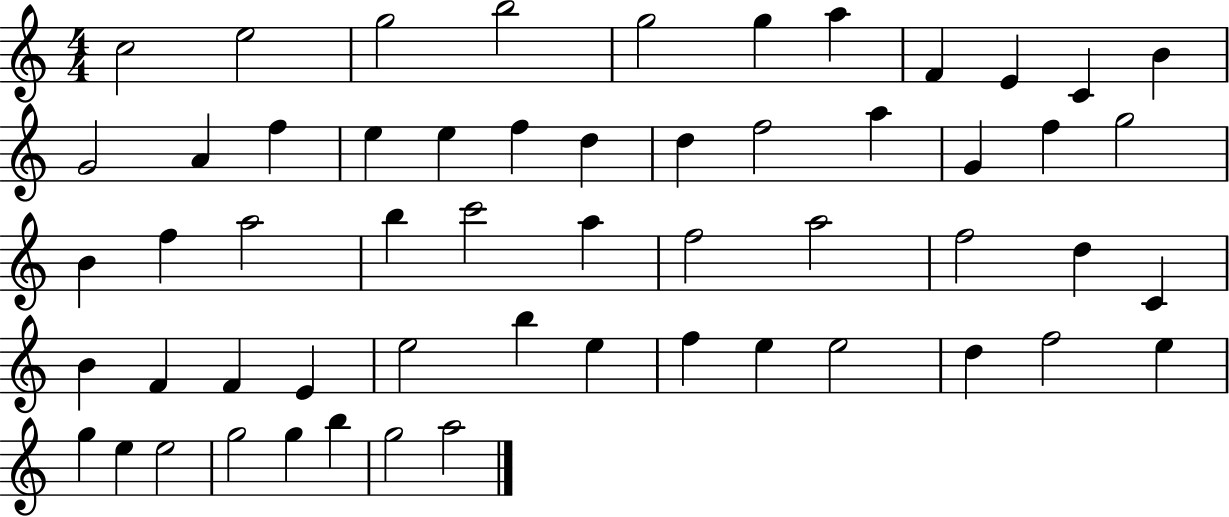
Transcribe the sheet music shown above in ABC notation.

X:1
T:
M:4/4
L:1/8
K:C
c4 e4 | g4 b4 | g4 g2 a2 | F2 E2 C2 B2 |
G4 A2 f2 | e2 e2 f2 d2 | d2 f4 a2 | G2 f2 g4 |
B2 f2 a4 | b2 c'4 a2 | f4 a4 | f4 d2 C2 |
B2 F2 F2 E2 | e4 b2 e2 | f2 e2 e4 | d2 f4 e2 |
g2 e2 e4 | g4 g2 b2 | g4 a4 |]